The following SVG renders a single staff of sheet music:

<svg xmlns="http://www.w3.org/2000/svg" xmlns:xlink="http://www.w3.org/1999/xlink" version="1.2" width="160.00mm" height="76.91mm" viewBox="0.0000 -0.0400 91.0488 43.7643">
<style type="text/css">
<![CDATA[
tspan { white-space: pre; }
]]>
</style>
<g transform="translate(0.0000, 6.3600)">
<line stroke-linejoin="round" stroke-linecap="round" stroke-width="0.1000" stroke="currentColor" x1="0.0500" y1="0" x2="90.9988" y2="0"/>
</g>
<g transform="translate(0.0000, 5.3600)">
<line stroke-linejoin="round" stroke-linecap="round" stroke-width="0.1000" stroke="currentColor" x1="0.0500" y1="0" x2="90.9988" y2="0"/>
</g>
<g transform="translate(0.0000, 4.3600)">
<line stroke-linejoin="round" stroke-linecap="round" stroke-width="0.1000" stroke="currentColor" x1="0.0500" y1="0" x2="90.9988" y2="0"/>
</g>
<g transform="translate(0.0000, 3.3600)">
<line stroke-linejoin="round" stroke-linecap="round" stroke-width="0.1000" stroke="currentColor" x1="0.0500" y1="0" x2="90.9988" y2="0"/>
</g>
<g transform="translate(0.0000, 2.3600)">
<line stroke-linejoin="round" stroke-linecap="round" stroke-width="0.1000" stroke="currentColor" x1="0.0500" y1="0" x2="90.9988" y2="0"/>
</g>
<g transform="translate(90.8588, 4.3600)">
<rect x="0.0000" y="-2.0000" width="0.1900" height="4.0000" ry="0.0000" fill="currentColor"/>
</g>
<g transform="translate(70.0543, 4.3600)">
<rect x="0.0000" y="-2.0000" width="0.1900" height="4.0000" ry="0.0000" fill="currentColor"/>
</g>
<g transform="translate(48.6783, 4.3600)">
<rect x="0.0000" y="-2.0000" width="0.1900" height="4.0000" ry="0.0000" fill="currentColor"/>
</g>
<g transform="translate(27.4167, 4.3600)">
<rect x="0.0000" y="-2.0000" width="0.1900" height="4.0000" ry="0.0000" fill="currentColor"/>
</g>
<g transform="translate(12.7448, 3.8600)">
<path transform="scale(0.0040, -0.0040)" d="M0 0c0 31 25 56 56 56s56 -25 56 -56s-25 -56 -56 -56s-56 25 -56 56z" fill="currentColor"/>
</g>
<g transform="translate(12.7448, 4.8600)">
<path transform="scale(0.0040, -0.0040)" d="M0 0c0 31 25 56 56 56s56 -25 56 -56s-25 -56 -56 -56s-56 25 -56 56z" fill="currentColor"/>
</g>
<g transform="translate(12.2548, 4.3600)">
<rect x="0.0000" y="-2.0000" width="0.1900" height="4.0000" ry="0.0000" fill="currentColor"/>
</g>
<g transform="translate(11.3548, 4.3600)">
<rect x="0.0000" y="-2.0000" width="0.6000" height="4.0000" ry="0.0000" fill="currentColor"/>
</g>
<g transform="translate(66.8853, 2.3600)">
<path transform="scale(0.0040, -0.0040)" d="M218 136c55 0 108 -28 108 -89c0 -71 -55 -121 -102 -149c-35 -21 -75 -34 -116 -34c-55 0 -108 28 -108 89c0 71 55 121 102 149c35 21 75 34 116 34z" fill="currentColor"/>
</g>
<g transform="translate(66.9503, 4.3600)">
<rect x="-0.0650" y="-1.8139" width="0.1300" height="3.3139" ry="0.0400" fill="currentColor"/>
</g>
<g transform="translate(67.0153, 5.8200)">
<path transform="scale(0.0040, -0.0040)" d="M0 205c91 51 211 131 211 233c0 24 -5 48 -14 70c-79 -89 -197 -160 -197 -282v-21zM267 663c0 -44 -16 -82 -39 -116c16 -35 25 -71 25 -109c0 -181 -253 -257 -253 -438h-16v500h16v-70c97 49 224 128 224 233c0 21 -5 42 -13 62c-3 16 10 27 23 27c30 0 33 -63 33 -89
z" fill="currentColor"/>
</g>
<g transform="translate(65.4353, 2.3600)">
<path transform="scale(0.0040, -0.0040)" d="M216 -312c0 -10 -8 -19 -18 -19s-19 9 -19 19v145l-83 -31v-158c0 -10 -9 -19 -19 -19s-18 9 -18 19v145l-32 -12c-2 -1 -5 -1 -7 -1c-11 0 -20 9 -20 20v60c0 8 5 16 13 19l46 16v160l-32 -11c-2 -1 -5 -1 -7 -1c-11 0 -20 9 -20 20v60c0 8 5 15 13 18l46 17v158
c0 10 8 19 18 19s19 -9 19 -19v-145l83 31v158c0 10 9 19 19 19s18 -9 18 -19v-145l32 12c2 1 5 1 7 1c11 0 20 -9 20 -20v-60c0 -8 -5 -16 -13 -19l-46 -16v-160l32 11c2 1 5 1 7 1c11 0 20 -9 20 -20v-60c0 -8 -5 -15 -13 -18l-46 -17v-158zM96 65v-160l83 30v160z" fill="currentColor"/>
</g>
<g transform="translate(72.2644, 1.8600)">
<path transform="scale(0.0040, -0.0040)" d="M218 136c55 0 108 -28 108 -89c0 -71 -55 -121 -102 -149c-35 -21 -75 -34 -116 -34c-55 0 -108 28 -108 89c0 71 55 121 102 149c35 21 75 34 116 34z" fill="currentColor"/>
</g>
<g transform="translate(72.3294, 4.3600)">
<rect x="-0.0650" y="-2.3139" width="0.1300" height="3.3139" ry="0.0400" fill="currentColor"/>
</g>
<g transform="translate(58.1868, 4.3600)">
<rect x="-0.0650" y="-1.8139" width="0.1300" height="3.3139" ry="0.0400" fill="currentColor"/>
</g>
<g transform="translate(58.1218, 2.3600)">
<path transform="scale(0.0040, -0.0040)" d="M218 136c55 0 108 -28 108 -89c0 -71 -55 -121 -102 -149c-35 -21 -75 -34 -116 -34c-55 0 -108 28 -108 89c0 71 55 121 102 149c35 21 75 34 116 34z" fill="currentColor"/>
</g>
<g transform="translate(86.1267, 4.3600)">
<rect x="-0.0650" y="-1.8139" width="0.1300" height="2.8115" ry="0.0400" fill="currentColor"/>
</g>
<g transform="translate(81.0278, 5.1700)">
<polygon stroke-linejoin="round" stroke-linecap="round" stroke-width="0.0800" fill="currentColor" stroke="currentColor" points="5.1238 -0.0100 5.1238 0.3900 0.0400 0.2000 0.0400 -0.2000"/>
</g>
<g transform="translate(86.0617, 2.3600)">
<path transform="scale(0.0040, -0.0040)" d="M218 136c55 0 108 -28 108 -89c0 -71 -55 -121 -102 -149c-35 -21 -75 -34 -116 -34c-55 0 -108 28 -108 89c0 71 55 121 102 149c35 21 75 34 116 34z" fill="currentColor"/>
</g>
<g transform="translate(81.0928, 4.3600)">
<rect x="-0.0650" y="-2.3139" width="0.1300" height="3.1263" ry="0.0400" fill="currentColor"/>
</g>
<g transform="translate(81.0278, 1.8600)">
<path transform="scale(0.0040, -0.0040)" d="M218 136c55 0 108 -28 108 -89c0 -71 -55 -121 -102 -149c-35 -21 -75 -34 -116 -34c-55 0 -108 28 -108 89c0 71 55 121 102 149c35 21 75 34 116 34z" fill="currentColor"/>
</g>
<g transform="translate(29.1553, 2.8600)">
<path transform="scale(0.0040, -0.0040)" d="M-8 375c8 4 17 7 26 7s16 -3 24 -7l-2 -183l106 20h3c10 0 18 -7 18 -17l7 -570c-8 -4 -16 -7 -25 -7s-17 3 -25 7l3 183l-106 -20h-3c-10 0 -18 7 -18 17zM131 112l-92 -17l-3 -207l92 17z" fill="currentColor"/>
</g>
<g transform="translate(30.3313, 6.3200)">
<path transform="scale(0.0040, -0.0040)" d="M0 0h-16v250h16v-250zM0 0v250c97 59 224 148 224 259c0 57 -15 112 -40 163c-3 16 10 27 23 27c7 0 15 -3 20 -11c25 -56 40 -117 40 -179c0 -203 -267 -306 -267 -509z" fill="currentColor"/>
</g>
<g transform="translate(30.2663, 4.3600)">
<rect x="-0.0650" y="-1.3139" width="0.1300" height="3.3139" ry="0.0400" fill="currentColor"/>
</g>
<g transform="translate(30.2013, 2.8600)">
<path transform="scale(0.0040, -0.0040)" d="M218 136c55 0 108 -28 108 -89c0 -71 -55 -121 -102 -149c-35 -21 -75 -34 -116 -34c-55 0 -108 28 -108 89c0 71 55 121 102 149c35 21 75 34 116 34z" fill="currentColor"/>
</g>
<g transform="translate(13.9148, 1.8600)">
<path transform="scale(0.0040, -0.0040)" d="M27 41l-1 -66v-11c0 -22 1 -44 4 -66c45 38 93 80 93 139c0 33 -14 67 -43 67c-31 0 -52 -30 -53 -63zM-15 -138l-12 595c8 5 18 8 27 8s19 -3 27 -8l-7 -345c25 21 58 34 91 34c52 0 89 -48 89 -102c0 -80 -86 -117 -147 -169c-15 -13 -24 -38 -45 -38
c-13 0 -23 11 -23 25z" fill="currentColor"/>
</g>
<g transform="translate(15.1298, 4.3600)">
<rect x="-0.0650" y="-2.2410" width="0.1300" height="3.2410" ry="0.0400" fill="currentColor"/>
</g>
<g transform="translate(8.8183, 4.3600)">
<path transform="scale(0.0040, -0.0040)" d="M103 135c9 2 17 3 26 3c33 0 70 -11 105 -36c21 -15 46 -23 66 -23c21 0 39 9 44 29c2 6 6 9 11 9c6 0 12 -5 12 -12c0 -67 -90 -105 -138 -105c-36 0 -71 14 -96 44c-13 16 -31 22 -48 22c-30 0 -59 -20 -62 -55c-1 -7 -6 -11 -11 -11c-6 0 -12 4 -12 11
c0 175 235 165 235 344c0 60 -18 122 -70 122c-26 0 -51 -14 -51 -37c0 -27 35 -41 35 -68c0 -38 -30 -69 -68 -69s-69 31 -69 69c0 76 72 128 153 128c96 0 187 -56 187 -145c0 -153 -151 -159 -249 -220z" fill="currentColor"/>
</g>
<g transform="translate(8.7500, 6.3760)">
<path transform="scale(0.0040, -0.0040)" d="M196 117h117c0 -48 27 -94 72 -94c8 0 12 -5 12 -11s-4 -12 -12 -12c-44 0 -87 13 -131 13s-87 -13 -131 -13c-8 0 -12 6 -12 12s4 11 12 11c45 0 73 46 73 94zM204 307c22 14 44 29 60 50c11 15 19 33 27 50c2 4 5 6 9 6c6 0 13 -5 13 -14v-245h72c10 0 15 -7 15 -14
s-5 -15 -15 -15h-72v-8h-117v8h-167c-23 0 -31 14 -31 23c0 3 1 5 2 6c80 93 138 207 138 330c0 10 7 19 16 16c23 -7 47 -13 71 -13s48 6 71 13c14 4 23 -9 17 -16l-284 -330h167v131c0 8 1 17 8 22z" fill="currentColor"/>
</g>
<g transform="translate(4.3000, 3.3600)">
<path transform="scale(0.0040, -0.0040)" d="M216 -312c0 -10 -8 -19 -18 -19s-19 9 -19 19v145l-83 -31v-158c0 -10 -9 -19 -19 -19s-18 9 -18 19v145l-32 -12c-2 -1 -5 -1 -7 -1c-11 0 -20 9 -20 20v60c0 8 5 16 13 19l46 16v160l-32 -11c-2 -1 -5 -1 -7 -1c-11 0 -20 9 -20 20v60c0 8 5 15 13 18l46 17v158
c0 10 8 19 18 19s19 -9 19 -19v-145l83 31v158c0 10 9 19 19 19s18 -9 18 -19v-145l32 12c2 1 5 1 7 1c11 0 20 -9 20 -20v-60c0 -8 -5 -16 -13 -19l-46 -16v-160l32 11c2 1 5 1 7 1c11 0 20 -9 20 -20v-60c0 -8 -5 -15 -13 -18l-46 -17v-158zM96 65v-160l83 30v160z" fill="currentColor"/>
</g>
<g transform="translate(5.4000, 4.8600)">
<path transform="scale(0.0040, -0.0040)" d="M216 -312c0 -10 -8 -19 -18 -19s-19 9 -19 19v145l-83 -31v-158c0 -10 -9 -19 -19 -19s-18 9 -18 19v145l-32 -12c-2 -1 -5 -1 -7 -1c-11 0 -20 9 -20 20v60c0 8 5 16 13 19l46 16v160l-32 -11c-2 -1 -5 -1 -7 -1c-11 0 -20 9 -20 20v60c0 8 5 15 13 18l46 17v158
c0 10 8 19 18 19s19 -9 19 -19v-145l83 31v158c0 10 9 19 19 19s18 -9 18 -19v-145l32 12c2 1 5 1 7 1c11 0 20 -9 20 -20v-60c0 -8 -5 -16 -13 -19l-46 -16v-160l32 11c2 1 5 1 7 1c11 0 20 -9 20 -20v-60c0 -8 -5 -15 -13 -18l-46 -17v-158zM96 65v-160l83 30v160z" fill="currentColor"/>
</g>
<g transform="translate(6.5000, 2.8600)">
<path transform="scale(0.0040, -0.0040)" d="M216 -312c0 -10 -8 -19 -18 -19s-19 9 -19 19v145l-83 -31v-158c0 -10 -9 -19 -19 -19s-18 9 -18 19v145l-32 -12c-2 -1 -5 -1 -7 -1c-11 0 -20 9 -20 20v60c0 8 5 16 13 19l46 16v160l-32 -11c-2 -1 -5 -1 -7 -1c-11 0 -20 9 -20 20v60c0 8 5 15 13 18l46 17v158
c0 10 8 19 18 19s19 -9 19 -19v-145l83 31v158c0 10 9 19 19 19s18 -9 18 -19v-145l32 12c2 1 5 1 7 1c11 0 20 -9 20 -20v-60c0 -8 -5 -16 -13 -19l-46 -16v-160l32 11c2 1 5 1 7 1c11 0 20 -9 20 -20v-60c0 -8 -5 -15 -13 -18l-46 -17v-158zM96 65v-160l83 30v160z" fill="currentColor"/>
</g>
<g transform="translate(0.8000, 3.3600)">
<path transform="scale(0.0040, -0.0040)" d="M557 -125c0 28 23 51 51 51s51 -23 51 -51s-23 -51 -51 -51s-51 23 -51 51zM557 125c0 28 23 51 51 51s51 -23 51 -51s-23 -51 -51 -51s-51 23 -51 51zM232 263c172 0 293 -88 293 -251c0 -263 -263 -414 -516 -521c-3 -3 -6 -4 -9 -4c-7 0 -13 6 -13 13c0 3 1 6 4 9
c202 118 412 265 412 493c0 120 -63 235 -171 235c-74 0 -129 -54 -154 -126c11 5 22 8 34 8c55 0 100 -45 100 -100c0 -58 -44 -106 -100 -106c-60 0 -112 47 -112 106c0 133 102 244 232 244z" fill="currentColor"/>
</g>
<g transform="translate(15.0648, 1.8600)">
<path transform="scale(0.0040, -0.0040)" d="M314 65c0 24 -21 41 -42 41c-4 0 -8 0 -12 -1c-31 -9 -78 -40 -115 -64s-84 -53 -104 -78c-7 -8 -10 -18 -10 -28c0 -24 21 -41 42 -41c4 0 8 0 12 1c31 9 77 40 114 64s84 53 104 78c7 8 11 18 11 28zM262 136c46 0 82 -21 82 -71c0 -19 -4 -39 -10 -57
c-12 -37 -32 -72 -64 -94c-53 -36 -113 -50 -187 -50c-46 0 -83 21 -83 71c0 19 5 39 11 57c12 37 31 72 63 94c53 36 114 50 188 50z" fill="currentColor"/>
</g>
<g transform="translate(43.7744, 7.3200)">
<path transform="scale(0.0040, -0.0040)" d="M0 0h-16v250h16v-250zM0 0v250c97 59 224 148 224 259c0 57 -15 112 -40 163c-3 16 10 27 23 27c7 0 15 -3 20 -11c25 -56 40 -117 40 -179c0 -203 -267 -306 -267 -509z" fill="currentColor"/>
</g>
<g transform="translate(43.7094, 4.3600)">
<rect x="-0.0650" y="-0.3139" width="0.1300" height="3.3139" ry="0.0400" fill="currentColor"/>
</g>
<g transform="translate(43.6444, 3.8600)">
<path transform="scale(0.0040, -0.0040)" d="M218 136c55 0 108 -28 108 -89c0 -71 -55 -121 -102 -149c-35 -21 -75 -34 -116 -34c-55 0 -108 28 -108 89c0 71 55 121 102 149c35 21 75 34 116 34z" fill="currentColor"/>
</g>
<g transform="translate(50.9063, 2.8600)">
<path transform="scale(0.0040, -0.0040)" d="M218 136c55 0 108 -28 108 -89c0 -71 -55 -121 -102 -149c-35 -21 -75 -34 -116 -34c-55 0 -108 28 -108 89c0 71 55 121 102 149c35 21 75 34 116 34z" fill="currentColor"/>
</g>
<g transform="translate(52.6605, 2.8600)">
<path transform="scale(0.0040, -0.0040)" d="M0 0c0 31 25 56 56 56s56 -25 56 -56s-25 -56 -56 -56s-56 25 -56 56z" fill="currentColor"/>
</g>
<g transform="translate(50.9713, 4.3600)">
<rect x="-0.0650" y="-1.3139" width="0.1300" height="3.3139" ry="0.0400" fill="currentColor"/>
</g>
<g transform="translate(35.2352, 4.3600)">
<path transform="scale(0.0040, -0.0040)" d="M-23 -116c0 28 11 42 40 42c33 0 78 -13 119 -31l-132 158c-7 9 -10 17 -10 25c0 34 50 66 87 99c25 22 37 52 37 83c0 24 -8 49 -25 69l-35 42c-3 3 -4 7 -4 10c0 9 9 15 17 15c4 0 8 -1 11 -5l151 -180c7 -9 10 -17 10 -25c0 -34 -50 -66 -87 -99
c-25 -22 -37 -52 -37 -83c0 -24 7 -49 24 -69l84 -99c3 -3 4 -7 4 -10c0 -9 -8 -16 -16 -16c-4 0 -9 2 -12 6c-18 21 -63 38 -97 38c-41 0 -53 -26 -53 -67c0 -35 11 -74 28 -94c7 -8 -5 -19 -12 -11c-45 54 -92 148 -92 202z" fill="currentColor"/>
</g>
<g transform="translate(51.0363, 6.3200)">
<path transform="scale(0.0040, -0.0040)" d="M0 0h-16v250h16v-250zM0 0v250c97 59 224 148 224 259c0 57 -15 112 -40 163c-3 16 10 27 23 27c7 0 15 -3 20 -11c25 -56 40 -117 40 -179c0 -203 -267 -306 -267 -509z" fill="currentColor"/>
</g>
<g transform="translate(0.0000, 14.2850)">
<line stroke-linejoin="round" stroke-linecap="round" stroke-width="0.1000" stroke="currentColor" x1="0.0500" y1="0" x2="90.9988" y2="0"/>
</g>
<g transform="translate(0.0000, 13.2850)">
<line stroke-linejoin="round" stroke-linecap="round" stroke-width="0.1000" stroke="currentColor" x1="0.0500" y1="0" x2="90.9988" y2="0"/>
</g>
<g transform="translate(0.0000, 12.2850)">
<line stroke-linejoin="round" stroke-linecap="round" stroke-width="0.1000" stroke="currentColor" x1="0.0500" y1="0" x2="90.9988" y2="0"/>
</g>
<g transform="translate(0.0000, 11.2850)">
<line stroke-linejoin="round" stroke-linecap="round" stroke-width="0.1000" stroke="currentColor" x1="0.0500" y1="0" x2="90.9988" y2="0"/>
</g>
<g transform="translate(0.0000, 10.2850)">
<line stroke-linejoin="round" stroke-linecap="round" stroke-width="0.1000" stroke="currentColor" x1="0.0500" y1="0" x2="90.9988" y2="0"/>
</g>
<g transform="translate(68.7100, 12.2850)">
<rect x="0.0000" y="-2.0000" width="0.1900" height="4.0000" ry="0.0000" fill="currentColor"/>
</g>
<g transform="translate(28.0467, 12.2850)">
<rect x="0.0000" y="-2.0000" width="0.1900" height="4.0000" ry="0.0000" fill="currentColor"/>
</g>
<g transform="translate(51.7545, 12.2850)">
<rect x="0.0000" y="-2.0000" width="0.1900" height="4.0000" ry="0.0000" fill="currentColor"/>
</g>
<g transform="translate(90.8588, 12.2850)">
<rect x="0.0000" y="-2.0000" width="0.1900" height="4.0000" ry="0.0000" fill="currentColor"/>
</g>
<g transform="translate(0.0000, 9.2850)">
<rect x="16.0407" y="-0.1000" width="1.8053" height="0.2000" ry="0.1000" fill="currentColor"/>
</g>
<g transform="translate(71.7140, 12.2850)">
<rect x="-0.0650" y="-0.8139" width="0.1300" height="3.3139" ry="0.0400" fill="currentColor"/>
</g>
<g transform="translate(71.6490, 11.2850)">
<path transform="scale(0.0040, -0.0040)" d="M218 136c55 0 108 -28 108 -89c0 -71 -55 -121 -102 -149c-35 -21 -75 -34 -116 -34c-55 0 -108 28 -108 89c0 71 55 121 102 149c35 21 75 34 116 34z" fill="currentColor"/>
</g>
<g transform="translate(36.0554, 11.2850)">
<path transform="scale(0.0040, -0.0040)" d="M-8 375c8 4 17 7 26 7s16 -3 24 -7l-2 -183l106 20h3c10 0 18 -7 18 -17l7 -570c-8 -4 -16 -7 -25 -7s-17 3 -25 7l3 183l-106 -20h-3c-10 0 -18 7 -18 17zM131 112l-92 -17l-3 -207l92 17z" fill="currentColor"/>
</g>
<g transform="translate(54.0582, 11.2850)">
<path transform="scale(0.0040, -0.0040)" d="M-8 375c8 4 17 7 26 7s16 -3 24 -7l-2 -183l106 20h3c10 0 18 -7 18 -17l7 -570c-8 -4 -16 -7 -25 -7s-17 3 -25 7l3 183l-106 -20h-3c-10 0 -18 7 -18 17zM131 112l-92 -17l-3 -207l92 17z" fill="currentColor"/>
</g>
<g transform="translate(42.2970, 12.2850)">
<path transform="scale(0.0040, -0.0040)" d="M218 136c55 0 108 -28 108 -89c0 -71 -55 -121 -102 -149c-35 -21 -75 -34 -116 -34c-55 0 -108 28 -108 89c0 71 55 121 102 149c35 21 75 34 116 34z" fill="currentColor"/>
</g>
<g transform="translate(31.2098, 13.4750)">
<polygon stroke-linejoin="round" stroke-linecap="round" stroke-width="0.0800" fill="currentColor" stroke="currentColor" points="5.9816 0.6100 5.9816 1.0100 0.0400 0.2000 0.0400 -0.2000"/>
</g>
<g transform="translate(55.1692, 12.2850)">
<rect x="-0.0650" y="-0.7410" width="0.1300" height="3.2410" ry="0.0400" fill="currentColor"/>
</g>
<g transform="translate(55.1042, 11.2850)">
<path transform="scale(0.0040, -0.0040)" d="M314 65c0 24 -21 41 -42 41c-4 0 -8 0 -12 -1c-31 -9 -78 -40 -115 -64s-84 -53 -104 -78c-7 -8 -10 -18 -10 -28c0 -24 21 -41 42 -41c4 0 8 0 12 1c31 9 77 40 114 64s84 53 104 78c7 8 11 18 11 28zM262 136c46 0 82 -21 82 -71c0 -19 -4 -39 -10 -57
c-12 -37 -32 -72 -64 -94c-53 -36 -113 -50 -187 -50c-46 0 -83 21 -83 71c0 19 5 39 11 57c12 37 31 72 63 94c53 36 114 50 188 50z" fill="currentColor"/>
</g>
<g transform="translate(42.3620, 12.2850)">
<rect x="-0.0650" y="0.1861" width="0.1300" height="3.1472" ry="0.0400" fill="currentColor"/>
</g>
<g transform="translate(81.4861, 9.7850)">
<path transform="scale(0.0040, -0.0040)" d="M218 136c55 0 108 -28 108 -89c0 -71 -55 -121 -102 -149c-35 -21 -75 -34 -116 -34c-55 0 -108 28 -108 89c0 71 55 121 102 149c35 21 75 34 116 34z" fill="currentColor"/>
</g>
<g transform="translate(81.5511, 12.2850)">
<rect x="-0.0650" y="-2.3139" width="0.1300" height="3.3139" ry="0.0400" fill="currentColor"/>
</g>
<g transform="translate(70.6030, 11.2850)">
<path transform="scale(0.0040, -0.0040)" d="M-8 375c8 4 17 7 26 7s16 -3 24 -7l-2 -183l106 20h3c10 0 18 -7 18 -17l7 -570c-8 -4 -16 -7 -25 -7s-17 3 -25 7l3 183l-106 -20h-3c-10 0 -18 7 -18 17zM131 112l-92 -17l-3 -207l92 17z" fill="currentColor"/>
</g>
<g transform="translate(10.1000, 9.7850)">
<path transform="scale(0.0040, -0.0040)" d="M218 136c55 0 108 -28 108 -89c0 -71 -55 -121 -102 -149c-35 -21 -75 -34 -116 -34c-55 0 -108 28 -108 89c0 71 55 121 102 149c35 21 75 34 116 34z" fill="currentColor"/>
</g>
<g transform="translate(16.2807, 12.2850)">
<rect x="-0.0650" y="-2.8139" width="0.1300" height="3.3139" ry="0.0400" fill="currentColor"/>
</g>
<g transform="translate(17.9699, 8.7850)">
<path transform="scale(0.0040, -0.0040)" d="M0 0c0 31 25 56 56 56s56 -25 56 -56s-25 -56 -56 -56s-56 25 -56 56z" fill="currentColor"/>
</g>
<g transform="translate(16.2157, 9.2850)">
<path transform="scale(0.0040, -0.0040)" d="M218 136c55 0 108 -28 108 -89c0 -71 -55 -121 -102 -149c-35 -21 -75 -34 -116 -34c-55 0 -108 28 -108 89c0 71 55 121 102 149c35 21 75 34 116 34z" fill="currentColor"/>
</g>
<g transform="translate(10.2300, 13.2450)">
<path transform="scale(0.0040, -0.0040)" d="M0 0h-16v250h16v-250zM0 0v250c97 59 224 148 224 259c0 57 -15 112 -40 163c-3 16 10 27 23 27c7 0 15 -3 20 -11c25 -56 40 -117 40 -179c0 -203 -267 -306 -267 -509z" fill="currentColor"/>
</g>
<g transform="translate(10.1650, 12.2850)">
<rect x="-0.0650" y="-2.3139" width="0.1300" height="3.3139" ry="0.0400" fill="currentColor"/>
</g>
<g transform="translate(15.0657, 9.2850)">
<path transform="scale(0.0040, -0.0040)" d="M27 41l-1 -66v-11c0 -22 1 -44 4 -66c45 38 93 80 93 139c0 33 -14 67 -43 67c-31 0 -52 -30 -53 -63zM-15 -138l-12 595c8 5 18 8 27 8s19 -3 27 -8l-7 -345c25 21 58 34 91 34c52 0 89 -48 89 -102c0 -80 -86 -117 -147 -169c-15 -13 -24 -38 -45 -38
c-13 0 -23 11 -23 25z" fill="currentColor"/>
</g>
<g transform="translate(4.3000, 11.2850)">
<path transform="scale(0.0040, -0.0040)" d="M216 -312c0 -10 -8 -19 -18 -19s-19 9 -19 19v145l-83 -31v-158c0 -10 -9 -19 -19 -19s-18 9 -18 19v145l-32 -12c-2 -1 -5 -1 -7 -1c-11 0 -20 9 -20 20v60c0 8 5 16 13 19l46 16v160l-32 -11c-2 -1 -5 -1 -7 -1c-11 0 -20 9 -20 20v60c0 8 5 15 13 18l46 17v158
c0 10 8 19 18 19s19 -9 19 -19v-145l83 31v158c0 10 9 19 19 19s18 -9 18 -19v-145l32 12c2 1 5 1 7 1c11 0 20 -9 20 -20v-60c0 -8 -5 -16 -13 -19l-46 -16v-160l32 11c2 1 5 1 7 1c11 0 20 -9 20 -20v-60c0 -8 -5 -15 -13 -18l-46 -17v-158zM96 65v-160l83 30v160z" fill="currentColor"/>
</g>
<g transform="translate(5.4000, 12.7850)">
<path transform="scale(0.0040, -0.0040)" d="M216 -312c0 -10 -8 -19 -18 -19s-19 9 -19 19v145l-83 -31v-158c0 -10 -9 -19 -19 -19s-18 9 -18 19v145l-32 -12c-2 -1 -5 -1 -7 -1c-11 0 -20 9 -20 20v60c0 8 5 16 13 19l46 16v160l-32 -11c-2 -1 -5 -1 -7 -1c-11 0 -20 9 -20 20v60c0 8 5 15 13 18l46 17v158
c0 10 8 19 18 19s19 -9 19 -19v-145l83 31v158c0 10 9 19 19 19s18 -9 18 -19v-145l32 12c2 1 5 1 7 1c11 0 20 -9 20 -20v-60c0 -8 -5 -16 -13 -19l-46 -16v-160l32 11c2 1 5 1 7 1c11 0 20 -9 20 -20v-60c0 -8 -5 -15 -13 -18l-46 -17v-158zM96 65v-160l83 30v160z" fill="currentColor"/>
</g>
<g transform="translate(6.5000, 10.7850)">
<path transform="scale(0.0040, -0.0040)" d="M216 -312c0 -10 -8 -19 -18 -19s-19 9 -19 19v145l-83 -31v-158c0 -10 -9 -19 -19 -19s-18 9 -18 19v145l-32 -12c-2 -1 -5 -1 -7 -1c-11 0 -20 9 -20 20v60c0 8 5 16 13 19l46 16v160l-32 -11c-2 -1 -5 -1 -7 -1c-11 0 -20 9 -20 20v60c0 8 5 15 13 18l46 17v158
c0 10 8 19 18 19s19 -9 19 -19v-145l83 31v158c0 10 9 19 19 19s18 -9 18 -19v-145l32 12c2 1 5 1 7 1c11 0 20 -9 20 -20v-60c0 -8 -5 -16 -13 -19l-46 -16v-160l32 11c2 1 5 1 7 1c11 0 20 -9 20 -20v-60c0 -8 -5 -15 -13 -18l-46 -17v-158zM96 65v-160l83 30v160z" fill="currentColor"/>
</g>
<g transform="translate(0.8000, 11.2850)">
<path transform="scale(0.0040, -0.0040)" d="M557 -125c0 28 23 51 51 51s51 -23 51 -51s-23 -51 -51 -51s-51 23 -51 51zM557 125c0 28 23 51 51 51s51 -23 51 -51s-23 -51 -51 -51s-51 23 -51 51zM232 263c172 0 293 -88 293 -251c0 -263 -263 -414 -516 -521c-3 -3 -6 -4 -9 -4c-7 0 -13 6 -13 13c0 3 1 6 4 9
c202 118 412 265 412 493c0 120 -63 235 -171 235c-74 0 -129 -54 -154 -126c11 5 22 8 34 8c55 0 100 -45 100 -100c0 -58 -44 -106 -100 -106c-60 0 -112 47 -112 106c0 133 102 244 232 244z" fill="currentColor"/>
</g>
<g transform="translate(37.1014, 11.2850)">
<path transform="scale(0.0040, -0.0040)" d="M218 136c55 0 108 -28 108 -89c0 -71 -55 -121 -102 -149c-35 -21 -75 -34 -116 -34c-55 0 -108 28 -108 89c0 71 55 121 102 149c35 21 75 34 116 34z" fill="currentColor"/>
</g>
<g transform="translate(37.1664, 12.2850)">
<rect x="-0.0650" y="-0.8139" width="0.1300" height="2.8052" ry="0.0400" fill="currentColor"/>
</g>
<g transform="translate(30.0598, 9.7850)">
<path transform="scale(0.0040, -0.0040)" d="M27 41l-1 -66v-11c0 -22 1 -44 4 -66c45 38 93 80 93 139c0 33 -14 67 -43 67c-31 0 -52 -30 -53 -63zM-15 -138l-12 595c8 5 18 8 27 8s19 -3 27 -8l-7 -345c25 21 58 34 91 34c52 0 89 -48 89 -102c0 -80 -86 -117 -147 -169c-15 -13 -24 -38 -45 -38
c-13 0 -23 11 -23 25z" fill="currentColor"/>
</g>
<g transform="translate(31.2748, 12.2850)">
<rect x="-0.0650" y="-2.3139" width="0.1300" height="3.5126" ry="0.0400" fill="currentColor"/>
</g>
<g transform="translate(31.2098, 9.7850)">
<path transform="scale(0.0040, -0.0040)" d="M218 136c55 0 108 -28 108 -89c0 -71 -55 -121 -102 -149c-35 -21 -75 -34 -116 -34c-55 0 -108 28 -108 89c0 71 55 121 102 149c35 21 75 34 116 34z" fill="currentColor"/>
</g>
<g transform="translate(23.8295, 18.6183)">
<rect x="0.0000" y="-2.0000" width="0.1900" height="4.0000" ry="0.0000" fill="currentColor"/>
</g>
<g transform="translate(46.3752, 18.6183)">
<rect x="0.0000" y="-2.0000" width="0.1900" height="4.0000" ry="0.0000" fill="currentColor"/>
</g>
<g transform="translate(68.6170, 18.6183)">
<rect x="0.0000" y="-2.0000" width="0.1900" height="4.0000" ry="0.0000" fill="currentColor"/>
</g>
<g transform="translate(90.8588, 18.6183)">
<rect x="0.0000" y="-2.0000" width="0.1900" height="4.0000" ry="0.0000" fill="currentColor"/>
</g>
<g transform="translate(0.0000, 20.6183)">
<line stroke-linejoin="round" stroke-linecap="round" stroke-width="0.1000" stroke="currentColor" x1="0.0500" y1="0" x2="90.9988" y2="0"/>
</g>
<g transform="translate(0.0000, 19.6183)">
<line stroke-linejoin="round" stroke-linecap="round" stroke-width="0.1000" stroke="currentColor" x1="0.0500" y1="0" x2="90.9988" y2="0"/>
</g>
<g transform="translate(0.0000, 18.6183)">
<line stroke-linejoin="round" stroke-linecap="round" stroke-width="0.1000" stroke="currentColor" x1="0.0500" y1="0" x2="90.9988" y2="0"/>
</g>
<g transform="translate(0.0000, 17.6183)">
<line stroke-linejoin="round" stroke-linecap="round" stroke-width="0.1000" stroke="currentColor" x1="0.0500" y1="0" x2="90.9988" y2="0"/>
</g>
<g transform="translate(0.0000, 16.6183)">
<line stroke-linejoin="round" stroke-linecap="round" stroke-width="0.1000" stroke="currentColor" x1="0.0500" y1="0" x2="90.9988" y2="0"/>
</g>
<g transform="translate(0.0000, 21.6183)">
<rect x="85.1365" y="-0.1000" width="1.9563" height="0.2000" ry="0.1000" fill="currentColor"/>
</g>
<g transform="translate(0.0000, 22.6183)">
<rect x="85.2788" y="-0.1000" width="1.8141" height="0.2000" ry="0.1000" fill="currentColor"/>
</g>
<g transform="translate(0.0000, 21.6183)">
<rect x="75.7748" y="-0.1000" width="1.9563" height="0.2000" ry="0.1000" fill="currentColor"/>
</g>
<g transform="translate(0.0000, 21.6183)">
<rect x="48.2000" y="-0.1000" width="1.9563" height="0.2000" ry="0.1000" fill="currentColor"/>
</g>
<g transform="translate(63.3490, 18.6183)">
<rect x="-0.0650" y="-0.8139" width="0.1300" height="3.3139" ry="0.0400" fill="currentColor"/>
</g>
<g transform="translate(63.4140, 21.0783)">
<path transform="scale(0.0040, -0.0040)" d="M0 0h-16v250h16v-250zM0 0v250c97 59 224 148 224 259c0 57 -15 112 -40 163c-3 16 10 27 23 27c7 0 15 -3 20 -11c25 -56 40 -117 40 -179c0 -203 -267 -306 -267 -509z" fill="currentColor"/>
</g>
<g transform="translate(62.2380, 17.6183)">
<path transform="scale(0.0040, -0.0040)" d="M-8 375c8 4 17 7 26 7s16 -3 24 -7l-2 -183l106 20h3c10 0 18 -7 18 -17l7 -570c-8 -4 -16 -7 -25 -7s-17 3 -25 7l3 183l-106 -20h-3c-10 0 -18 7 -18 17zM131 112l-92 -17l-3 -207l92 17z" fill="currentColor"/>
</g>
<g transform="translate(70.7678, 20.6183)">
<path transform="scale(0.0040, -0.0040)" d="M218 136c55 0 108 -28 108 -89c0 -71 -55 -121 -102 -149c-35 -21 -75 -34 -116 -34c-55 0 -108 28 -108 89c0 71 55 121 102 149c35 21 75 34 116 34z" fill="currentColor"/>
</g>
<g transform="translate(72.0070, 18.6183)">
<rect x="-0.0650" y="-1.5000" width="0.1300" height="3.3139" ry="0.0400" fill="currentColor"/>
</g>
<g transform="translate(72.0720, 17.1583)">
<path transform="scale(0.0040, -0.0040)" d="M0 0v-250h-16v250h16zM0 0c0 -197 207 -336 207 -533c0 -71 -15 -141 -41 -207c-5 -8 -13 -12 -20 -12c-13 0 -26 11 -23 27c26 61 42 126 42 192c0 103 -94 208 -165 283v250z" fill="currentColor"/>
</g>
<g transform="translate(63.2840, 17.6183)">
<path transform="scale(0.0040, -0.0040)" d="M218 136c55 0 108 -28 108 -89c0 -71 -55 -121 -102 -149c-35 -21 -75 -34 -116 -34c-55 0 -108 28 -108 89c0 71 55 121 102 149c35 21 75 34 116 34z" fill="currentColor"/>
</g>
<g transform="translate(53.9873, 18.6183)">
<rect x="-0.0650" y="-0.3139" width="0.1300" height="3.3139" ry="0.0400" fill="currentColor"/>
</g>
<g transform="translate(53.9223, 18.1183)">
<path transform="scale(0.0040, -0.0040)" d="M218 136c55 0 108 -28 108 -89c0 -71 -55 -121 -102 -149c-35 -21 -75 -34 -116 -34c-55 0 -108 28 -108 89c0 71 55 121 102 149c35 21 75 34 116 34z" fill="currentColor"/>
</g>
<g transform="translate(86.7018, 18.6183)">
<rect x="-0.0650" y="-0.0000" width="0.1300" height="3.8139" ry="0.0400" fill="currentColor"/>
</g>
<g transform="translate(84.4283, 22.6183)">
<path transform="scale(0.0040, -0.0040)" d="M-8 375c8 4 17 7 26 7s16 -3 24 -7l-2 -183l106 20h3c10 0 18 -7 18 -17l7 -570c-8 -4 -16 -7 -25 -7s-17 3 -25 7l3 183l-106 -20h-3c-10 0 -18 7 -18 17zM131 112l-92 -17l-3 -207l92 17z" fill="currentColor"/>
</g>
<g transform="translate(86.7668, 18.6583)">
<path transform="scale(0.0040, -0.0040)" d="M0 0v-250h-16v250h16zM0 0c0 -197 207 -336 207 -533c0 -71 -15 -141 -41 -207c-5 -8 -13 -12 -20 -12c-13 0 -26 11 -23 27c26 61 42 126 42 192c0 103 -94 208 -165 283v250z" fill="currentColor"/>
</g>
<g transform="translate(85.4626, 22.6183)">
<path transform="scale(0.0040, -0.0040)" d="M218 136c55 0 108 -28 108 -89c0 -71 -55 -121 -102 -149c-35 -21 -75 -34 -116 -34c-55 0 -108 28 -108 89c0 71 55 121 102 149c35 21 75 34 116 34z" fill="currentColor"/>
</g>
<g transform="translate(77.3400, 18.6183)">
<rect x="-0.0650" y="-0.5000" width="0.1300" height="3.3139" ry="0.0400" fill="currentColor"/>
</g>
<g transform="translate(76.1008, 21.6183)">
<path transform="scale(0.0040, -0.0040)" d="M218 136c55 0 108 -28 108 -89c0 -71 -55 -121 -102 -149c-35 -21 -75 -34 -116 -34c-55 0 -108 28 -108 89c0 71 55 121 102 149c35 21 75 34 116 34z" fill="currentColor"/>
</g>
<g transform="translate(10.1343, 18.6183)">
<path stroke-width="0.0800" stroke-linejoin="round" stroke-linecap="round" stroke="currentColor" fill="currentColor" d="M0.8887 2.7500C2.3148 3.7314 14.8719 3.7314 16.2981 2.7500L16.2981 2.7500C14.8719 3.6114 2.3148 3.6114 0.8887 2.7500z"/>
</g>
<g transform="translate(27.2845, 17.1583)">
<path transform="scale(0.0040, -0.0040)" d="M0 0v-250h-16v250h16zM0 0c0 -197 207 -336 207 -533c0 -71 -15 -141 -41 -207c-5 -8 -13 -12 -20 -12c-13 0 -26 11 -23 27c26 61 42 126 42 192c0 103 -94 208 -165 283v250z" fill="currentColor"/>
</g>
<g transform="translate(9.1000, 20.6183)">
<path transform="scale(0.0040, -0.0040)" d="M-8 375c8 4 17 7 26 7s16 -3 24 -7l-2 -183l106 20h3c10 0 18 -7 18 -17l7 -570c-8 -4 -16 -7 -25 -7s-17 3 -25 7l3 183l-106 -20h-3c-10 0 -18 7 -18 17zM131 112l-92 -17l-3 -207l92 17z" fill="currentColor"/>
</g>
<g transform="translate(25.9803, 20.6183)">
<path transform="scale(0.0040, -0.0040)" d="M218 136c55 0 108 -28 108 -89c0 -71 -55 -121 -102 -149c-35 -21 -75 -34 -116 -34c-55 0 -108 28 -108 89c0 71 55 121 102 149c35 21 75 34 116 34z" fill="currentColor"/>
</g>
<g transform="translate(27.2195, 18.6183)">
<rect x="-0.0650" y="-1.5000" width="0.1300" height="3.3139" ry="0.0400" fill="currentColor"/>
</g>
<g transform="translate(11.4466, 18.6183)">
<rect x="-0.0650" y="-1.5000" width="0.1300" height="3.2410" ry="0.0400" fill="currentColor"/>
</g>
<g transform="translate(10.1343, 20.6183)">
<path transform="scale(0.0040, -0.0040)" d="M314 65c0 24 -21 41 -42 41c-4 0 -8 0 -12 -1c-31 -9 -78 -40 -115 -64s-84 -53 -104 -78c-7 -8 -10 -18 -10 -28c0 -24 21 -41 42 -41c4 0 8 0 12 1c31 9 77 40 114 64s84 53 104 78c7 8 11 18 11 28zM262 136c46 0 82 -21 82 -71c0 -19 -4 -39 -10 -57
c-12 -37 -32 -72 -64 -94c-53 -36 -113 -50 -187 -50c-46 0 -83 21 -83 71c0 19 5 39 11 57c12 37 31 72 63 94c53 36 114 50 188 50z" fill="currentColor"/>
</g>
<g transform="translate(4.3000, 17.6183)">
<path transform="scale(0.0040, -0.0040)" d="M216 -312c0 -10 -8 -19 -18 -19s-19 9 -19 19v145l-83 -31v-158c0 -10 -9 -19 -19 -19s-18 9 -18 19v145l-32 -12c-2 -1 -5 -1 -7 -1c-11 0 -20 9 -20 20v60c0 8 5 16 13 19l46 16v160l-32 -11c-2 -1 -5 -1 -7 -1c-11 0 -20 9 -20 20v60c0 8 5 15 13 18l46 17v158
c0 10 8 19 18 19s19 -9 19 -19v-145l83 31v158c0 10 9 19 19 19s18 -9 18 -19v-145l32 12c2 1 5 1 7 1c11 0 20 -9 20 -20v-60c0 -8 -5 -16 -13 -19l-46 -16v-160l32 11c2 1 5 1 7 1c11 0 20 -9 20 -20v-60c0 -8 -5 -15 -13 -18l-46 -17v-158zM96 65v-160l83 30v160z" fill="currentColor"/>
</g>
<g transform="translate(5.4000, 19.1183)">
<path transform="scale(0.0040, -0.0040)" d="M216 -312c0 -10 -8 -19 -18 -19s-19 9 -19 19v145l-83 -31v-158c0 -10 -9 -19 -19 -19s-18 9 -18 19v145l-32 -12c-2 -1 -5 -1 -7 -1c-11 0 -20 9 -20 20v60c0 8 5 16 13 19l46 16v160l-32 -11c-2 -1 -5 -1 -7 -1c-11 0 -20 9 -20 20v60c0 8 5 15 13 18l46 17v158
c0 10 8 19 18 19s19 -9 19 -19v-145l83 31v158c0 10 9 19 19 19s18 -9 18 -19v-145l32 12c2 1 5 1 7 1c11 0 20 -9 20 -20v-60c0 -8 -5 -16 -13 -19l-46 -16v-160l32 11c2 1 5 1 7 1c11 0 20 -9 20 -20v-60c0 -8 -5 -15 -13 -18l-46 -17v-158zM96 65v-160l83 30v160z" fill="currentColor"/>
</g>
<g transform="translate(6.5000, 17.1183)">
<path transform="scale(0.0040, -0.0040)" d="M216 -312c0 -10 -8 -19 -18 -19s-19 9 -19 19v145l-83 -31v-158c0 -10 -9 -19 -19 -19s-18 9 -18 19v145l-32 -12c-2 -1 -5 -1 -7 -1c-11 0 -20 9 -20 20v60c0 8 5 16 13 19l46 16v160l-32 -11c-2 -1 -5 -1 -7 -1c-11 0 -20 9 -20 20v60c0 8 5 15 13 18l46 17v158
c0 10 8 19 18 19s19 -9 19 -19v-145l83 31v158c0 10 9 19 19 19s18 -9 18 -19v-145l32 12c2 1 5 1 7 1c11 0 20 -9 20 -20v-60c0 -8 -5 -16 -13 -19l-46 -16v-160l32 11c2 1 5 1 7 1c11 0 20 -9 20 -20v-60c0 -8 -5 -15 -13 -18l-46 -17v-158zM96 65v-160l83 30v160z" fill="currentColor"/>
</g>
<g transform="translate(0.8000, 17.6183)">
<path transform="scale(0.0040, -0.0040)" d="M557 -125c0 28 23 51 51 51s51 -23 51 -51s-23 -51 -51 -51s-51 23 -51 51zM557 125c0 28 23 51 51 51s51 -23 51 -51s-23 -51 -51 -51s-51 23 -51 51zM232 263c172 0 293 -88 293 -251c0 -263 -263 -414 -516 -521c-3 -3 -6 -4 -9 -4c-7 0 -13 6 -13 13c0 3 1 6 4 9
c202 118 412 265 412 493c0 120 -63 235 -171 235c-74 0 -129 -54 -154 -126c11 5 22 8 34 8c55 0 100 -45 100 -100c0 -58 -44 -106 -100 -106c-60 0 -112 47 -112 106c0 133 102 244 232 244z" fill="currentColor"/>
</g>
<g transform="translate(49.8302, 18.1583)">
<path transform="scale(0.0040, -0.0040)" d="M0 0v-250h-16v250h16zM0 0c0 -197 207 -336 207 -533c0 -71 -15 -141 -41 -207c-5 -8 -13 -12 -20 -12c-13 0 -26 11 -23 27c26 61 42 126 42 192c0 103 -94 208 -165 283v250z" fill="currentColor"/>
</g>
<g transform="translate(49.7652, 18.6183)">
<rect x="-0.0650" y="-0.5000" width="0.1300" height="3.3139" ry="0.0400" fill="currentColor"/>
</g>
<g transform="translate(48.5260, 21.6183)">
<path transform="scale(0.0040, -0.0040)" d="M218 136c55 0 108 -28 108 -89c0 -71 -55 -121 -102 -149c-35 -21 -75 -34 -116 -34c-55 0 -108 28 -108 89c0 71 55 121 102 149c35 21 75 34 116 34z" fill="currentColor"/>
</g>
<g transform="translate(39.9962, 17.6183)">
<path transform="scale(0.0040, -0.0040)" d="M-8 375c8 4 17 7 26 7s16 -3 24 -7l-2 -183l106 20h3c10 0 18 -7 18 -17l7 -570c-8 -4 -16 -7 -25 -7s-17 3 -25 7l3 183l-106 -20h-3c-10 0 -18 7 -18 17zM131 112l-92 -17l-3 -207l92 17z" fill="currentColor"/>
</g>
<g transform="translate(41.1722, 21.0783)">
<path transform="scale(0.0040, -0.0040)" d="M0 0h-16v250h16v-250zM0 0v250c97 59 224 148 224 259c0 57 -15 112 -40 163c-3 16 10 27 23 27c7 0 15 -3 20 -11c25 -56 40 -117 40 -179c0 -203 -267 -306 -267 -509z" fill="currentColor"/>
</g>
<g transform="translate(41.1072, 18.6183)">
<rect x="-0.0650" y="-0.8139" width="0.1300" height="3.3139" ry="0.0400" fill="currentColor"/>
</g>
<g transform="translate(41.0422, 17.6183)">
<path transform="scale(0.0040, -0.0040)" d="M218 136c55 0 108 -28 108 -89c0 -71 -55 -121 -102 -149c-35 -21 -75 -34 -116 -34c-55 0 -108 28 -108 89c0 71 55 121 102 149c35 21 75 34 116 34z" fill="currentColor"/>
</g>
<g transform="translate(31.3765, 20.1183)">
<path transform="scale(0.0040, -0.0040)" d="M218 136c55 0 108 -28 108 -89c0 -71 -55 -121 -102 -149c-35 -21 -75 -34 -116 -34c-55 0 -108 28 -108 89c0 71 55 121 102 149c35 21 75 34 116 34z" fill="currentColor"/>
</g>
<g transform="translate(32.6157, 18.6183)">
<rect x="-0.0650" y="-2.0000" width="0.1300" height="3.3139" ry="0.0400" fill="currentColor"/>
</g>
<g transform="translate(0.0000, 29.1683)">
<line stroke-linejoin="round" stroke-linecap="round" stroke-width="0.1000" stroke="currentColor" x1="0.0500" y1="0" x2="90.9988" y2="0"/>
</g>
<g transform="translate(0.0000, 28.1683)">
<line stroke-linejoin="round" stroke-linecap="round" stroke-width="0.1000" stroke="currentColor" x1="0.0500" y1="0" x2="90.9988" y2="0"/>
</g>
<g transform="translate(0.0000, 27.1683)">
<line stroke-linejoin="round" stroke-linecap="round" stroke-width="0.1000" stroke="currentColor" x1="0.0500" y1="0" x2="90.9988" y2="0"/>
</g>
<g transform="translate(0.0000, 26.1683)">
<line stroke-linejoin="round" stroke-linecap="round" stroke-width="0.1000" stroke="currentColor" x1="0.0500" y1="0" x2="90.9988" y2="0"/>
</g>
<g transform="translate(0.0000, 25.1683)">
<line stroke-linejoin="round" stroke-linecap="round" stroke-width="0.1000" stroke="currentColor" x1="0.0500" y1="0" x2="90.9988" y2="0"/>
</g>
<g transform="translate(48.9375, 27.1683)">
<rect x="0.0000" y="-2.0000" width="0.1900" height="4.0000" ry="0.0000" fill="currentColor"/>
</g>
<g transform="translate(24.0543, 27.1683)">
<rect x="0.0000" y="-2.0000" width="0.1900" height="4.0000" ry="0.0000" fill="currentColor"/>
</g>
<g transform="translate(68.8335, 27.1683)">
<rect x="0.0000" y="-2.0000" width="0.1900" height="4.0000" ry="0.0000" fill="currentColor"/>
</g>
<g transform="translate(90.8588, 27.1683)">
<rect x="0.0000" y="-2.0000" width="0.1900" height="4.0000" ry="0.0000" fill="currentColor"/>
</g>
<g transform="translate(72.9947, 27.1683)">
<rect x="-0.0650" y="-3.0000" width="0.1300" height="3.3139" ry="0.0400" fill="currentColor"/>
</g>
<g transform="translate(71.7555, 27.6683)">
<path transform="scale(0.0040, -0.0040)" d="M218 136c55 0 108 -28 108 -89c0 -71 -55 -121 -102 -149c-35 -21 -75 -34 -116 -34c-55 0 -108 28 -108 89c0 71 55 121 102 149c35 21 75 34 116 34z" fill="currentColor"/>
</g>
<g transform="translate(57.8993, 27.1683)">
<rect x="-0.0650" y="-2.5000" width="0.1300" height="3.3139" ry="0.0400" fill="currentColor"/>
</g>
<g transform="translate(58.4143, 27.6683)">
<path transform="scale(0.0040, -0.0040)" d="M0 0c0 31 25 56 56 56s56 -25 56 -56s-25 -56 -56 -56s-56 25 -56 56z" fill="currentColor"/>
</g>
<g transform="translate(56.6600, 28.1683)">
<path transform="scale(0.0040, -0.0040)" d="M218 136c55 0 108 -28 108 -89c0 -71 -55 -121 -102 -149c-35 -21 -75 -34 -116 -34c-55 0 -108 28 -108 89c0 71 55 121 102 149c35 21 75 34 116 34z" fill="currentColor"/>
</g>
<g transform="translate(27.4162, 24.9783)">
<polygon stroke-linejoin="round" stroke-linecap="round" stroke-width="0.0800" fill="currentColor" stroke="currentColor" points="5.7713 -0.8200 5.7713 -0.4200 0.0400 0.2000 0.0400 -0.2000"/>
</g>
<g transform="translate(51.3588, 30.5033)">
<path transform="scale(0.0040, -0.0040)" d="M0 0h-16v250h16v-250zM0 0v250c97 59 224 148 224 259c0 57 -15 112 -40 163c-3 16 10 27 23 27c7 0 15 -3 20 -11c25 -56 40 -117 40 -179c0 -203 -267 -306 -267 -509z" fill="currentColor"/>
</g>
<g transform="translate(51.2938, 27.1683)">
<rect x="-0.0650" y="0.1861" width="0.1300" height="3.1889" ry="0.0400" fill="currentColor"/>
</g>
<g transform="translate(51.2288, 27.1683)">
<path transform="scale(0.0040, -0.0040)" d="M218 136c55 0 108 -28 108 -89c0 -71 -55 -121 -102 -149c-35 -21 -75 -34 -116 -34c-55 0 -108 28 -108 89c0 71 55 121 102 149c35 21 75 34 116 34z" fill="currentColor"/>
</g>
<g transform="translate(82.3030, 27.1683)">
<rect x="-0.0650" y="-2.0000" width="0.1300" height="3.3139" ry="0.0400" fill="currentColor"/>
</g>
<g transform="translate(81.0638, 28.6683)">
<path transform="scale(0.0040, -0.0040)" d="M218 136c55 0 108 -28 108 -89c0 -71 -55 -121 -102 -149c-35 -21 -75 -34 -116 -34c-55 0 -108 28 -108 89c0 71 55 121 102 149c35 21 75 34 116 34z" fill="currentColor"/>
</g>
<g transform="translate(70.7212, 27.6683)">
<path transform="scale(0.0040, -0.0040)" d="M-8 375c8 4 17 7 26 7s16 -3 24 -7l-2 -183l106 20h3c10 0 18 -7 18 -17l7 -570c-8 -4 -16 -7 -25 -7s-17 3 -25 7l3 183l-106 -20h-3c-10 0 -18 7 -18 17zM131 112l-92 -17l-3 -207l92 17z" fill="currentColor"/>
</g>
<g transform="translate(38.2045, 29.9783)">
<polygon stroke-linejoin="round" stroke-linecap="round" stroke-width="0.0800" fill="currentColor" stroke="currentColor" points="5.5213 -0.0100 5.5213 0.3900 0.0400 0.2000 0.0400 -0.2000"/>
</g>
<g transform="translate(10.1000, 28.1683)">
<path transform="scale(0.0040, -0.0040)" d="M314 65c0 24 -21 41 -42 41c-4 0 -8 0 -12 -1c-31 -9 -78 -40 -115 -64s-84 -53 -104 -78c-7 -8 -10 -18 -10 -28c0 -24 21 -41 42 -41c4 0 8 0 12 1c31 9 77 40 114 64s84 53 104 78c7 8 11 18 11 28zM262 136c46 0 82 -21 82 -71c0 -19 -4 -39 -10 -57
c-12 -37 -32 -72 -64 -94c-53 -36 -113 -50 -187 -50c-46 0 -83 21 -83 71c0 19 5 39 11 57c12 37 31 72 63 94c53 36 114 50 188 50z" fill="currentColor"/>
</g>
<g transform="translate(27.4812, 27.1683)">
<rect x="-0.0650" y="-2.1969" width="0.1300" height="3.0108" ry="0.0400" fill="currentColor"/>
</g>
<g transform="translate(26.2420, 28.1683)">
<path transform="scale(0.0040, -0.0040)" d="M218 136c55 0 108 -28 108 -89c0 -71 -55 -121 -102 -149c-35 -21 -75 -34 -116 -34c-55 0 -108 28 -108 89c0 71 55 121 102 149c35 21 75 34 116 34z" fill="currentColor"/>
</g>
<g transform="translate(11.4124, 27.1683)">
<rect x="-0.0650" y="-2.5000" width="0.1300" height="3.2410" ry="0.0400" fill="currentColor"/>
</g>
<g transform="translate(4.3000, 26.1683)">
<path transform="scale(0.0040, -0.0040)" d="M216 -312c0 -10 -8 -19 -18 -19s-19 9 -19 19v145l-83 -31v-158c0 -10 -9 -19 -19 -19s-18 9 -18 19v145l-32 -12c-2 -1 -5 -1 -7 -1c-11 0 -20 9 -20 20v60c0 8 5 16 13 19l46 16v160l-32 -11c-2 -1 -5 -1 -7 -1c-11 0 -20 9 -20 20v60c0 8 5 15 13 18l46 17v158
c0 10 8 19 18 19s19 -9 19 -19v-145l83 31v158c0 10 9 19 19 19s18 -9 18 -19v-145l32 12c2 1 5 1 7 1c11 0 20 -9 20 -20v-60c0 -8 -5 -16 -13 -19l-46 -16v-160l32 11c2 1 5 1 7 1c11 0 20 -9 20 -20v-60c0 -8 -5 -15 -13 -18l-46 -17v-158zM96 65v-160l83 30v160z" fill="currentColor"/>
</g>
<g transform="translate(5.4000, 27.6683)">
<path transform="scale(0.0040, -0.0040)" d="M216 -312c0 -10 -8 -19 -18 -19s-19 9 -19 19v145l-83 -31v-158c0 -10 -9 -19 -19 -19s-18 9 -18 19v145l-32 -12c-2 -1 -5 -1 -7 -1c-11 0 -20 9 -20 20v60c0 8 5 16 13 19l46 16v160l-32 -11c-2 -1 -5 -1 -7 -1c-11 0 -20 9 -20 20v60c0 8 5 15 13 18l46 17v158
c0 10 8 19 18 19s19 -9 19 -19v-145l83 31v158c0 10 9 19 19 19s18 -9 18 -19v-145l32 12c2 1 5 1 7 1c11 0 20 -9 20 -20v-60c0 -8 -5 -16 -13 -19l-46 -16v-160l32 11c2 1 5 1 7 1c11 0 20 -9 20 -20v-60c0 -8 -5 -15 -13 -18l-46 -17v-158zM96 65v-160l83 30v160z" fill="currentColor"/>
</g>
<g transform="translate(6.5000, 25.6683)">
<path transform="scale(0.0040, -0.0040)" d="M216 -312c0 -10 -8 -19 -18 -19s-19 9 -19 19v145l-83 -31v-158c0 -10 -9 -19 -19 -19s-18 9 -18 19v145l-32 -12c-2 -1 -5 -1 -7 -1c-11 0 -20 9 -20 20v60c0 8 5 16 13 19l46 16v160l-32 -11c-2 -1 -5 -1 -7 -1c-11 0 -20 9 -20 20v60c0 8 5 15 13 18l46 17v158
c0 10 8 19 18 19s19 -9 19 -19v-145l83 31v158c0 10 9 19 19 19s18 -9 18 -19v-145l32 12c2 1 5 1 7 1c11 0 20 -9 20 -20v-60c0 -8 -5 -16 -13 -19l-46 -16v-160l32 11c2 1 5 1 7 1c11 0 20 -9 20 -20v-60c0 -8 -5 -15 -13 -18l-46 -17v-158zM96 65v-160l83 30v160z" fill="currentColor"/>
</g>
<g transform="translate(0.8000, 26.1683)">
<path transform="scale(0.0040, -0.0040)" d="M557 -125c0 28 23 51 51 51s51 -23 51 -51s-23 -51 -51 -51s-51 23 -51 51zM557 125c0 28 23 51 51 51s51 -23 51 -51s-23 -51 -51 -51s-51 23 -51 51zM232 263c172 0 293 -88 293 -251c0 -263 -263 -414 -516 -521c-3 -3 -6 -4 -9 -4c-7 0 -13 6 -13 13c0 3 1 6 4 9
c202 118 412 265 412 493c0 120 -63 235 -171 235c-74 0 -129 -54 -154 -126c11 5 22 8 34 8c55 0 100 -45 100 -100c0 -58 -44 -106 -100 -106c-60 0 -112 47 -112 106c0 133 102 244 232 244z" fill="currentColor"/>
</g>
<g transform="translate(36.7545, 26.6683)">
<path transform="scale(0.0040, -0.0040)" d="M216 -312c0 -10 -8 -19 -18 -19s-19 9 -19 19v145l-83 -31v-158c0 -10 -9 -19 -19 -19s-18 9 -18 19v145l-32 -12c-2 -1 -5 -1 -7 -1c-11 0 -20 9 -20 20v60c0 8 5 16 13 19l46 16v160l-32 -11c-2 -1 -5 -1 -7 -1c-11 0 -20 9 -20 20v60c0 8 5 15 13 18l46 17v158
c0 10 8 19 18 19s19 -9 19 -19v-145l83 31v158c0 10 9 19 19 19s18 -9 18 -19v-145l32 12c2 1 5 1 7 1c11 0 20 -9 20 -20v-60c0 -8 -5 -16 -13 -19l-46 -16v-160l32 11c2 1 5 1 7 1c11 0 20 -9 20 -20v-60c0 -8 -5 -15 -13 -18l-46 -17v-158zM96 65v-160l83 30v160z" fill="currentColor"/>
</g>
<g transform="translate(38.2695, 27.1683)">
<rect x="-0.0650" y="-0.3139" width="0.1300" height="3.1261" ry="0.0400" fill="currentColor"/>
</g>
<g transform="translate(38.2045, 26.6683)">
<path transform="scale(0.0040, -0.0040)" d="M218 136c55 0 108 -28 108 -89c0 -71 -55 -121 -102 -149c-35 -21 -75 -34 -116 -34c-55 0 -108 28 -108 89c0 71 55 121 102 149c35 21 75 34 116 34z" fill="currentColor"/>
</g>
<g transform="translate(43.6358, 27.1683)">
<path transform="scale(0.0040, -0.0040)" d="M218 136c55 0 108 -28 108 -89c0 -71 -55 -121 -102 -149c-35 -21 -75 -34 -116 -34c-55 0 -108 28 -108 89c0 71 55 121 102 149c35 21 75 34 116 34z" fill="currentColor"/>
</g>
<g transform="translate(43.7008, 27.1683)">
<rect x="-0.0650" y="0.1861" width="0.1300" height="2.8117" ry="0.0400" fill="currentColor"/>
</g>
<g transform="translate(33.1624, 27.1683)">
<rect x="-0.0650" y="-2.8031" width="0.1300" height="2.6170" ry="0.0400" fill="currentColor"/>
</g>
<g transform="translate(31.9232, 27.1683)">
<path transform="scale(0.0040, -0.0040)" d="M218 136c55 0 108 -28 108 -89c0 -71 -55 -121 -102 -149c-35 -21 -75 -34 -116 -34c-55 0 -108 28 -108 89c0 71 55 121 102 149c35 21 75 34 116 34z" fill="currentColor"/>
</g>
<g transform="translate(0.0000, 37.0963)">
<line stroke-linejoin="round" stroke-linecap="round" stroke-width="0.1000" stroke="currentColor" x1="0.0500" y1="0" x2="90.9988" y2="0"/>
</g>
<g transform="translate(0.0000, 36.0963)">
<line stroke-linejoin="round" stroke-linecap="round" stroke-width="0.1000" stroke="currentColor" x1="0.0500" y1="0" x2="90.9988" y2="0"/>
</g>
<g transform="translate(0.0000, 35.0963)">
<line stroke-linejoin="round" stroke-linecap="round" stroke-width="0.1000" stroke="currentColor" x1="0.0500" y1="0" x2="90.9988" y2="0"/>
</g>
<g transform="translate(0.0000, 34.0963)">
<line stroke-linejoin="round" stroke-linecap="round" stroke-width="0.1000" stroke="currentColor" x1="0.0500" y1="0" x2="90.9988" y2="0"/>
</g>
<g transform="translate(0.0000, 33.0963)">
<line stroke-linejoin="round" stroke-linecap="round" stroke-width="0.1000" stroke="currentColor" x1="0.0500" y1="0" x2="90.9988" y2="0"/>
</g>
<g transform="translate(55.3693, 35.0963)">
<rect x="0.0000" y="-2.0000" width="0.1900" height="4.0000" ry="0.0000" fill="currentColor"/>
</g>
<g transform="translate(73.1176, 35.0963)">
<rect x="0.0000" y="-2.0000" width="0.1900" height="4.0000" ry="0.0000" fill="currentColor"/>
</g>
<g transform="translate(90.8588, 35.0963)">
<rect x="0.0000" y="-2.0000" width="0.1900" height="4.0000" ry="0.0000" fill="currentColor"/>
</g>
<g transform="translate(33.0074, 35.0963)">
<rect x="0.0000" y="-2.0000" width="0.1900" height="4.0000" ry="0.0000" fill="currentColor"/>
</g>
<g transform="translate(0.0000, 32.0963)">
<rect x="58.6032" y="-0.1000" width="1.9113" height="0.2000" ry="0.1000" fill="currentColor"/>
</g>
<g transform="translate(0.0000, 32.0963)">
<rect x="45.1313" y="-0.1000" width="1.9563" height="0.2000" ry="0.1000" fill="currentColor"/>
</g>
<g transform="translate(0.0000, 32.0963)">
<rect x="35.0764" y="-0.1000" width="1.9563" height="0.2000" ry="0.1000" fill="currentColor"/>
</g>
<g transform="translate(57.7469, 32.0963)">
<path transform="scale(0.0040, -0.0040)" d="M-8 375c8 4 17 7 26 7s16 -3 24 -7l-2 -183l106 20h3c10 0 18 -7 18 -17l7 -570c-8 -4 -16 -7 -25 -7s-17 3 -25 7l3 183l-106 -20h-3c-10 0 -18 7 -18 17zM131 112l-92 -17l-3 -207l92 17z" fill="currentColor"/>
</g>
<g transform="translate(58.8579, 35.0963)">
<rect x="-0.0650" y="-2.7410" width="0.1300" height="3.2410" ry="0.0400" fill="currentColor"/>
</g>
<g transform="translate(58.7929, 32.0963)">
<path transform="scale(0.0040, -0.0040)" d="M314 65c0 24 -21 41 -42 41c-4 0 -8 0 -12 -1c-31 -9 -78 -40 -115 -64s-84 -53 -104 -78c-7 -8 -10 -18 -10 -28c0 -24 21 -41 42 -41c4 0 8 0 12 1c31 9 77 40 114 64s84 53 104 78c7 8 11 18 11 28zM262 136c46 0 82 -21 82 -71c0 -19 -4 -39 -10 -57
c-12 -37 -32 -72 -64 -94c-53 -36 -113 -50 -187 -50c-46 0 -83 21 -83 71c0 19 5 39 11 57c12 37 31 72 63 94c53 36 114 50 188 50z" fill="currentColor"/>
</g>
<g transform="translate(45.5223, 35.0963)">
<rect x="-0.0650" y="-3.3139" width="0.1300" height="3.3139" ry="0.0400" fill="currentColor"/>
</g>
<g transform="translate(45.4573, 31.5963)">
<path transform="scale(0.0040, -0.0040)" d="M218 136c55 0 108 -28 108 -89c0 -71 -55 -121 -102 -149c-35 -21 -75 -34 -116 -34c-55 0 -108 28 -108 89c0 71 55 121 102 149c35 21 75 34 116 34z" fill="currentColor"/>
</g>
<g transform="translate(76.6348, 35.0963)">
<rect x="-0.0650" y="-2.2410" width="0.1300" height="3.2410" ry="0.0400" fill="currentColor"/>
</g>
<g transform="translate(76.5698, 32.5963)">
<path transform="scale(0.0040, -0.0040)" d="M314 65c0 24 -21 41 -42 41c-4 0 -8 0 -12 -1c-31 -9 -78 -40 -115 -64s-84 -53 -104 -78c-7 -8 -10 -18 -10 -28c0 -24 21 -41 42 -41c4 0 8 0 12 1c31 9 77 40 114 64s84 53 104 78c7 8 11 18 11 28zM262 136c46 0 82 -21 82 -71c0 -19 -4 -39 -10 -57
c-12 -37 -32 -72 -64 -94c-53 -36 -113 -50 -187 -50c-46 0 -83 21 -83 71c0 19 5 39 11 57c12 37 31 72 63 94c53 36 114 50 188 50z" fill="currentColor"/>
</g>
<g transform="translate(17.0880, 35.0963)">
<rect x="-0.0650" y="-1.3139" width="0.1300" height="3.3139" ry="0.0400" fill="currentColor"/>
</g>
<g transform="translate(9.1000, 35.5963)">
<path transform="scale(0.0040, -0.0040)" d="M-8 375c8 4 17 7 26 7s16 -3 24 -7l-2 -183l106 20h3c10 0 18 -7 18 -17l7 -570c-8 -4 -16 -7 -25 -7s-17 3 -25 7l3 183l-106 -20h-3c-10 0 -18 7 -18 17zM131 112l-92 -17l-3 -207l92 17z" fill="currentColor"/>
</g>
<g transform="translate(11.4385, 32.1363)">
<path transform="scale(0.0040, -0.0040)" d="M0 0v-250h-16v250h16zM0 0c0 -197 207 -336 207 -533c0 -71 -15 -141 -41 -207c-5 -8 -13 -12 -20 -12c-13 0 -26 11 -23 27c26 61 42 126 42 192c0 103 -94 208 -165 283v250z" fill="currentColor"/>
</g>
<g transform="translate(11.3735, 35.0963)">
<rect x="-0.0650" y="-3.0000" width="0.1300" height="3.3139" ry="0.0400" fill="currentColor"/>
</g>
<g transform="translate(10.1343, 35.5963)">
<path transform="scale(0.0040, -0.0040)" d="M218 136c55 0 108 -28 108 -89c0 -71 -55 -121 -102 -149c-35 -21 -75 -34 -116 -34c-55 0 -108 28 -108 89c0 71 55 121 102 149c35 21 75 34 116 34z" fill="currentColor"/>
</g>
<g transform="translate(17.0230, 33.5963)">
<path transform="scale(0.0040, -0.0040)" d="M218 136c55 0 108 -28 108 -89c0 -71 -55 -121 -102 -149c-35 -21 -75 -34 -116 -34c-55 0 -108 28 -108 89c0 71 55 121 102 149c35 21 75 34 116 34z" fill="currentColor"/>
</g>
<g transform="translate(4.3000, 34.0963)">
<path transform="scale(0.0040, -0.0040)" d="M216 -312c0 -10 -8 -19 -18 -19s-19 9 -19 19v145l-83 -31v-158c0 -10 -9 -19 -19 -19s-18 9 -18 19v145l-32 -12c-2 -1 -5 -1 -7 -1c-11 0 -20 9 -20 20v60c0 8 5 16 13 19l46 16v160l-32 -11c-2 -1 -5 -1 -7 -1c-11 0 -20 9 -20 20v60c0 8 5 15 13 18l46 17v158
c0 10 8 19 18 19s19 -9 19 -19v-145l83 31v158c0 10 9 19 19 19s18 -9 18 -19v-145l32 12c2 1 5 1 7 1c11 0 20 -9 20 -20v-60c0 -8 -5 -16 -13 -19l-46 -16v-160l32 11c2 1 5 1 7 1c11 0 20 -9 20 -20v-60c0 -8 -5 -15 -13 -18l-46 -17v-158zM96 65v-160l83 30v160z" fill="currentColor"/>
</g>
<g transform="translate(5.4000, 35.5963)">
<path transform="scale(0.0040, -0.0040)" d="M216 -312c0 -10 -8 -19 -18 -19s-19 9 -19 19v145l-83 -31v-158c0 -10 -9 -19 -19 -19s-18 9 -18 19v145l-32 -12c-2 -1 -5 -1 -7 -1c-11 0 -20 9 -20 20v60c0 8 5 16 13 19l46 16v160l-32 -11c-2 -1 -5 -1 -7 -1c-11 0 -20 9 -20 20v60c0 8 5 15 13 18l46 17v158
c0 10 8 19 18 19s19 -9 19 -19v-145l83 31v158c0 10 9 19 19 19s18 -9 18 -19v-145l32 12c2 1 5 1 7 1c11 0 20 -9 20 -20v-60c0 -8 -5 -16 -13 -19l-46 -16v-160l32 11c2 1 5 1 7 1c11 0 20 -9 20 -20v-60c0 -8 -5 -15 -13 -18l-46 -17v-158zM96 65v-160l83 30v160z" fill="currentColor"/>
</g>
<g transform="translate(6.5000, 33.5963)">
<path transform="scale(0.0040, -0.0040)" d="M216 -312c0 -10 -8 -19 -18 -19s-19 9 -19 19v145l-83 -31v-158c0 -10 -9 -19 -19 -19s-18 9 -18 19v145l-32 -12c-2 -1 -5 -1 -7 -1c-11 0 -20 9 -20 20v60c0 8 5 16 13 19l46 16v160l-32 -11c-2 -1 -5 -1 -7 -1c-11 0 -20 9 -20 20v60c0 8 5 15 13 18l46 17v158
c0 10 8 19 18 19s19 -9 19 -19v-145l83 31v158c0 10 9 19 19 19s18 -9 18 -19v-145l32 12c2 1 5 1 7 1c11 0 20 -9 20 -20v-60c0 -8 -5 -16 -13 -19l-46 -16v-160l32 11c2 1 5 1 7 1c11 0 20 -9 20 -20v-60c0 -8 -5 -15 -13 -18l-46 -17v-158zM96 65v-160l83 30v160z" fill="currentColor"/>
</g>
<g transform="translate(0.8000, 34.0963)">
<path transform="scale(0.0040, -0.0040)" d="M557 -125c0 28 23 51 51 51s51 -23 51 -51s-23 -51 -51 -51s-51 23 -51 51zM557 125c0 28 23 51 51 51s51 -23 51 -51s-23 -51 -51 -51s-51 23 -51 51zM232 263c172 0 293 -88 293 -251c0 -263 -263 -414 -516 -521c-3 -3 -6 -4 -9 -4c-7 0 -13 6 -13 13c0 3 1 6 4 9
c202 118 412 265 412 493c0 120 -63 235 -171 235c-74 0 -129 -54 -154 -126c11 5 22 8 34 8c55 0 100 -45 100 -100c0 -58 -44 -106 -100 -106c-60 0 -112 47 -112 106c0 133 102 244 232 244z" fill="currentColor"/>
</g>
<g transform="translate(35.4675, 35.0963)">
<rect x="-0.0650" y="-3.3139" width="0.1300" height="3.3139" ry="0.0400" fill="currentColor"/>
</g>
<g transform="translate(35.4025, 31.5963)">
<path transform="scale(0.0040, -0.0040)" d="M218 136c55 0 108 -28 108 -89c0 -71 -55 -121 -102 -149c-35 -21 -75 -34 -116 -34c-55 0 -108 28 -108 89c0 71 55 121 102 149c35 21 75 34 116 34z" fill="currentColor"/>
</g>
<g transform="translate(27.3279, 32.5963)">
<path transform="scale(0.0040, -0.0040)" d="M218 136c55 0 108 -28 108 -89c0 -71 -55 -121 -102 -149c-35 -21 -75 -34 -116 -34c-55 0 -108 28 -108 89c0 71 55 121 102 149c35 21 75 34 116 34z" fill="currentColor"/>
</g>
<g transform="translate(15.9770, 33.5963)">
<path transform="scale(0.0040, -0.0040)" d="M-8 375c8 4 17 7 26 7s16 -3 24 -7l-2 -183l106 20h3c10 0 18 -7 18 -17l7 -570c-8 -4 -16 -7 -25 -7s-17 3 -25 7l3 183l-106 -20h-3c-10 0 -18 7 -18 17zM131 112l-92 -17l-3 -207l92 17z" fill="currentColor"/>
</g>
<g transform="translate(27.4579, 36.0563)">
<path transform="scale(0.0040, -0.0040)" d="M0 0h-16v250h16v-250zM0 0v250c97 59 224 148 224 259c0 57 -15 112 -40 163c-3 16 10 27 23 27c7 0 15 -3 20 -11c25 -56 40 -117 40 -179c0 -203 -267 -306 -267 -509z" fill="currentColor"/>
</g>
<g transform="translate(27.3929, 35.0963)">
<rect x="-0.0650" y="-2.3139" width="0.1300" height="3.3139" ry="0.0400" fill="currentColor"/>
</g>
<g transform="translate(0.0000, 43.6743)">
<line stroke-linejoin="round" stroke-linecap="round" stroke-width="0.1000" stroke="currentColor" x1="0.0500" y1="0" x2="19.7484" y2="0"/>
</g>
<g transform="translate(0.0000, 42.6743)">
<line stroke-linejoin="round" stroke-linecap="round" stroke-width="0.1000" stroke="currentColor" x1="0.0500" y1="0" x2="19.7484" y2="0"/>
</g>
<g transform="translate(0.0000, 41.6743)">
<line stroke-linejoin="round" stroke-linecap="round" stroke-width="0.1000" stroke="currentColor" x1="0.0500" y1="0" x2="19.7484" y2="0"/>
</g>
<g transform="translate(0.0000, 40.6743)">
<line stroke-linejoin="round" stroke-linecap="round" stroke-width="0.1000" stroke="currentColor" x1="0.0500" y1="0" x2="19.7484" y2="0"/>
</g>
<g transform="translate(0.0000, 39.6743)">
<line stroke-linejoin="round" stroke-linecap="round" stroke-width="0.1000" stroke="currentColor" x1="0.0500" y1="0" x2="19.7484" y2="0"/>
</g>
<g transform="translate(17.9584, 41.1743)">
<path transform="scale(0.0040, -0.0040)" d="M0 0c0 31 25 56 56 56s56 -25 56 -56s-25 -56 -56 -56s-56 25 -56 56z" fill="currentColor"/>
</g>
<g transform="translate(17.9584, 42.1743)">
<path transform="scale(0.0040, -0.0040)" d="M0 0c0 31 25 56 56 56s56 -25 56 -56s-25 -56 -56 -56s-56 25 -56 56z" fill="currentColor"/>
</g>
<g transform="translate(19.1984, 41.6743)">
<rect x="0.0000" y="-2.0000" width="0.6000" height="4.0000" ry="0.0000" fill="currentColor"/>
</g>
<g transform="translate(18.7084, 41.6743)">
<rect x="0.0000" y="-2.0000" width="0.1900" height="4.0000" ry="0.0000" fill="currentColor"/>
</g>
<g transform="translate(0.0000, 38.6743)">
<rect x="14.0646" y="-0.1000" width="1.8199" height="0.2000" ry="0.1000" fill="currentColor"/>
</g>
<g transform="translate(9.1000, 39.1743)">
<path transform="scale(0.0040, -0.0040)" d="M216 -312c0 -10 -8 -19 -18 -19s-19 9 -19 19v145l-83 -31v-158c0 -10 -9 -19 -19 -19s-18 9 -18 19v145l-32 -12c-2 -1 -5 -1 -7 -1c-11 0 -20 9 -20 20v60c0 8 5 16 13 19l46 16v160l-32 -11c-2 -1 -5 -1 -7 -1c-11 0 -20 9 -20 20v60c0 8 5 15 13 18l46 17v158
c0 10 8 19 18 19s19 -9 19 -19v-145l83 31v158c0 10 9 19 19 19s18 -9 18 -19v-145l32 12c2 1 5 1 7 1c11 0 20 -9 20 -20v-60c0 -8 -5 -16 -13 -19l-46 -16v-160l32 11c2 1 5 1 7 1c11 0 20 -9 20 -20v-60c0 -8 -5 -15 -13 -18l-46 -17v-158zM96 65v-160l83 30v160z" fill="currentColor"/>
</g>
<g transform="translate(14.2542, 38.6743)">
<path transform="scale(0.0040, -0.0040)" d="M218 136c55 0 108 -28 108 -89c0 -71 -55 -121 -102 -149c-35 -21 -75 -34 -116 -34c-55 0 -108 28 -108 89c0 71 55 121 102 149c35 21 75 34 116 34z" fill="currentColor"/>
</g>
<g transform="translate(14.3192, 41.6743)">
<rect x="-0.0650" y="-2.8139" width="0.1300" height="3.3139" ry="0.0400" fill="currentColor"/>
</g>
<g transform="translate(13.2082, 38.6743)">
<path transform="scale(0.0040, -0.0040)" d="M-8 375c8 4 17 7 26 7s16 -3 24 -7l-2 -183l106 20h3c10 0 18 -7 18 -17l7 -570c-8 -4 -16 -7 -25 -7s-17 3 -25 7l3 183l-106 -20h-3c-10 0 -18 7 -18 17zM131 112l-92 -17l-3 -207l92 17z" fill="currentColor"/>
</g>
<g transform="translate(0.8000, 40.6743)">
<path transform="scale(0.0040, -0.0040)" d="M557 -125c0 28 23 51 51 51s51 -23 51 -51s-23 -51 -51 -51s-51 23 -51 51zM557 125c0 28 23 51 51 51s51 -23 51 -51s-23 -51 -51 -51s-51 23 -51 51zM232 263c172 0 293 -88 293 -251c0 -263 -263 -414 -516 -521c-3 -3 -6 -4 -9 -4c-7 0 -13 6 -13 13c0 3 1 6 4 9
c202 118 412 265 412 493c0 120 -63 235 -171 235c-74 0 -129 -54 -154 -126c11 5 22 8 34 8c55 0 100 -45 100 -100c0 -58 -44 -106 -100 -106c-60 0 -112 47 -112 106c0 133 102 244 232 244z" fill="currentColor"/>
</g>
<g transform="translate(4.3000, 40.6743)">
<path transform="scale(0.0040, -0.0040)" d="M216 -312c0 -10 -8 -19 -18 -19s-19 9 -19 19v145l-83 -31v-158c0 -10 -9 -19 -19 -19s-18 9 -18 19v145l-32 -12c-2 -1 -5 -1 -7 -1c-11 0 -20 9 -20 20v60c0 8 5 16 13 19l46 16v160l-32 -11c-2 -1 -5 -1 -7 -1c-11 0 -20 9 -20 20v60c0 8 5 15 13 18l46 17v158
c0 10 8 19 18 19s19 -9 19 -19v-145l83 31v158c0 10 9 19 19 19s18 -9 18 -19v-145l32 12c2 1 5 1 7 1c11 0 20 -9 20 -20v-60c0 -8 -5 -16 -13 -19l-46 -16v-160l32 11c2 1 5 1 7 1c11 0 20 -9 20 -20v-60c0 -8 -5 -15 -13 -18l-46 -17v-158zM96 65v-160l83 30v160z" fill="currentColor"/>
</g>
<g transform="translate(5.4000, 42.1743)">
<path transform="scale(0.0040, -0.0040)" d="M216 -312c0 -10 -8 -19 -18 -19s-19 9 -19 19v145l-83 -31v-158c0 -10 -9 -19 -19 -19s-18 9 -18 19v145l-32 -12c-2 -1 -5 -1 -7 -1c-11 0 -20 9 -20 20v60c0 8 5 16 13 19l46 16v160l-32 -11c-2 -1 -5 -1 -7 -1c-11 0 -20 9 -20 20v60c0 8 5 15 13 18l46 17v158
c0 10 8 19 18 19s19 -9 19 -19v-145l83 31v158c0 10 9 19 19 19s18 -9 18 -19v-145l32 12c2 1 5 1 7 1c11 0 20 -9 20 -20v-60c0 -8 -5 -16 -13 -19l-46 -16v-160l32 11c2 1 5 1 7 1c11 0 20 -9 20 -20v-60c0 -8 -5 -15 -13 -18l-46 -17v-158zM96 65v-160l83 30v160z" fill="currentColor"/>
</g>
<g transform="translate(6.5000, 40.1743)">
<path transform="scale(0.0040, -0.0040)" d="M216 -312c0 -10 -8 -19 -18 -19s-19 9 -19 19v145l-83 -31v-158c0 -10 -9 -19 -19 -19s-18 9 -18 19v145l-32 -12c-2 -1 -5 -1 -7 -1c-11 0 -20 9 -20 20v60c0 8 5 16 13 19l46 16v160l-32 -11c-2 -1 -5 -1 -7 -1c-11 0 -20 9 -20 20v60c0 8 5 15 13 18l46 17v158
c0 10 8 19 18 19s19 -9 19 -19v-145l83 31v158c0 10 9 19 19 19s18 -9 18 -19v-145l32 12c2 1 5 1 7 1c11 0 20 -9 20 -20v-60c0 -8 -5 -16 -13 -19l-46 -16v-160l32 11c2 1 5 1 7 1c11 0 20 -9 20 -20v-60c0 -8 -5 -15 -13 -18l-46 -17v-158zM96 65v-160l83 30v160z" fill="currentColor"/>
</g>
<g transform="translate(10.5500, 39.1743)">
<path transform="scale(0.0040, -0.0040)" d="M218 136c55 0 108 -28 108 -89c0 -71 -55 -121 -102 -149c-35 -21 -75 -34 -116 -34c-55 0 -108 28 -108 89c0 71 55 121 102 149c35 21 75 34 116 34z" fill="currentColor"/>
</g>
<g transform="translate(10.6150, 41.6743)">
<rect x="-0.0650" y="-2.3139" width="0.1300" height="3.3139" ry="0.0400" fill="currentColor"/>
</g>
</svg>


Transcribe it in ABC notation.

X:1
T:
M:2/4
L:1/8
K:A clef=bass
|: _B,4 | =G, z2 E, | G,3/2 A,2 ^A,/2 | B,2 B, A, |
B, _C3 | _B, =F, D,2 | =F,4 | =F,2 B,2 |
=G,,4- | =G,, A,,2 =F, | E,, E,2 =F, | G,, E,,2 =C,, |
B,,4 | B,, D, ^E, D, | D, B,,3 | =C,2 A,,2 |
=C, =G,2 B, | D2 D2 | =C4 | B,4 |
^B,2 =C2 :|